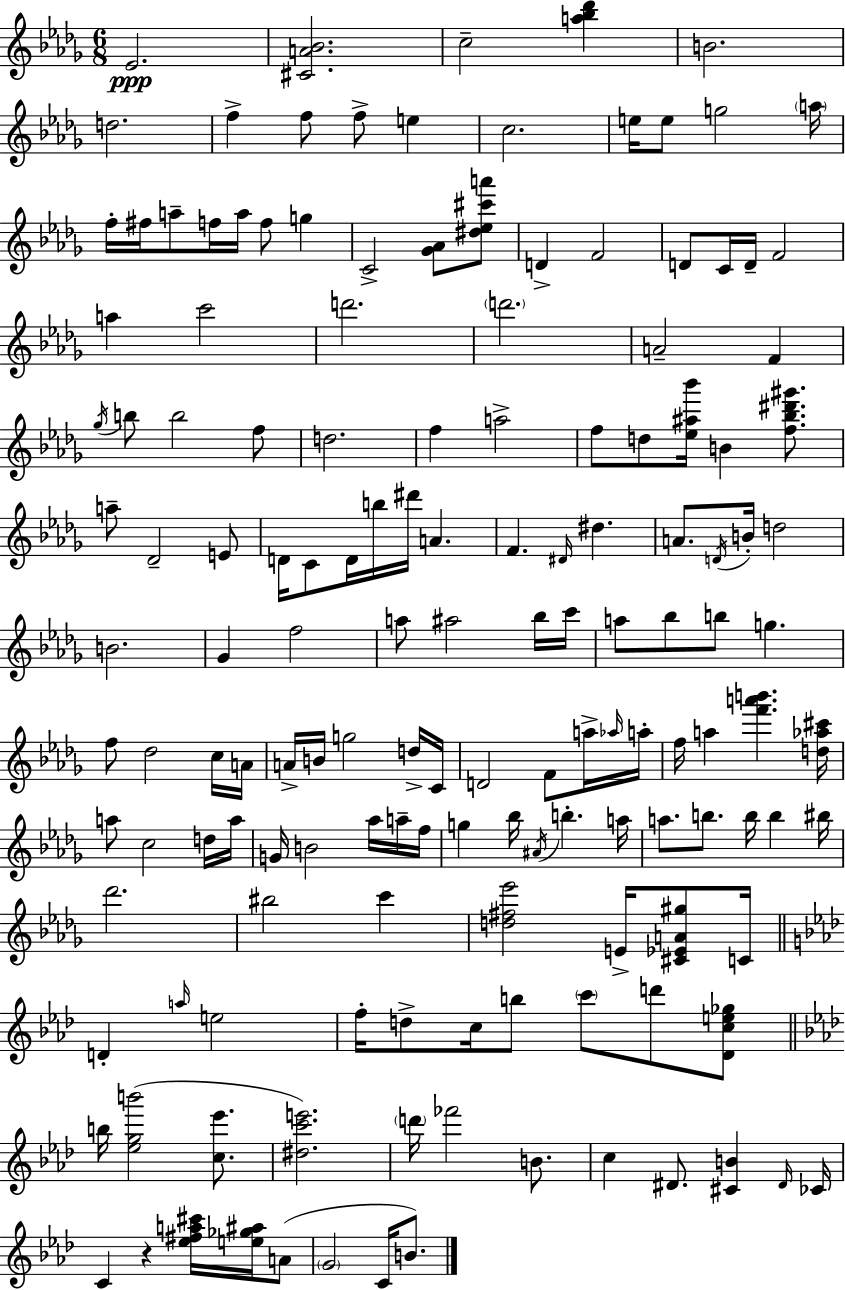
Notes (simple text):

Eb4/h. [C#4,A4,Bb4]/h. C5/h [A5,Bb5,Db6]/q B4/h. D5/h. F5/q F5/e F5/e E5/q C5/h. E5/s E5/e G5/h A5/s F5/s F#5/s A5/e F5/s A5/s F5/e G5/q C4/h [Gb4,Ab4]/e [D#5,Eb5,C#6,A6]/e D4/q F4/h D4/e C4/s D4/s F4/h A5/q C6/h D6/h. D6/h. A4/h F4/q {Gb5/s} B5/e B5/h F5/e D5/h. F5/q A5/h F5/e D5/e [Eb5,A#5,Bb6]/s B4/q [F5,Bb5,D#6,G#6]/e. A5/e Db4/h E4/e D4/s C4/e D4/s B5/s D#6/s A4/q. F4/q. {D#4/s} D#5/q. A4/e. {D4/s} B4/s D5/h B4/h. Gb4/q F5/h A5/e A#5/h Bb5/s C6/s A5/e Bb5/e B5/e G5/q. F5/e Db5/h C5/s A4/s A4/s B4/s G5/h D5/s C4/s D4/h F4/e A5/s {Ab5/s} A5/s F5/s A5/q [F6,A6,B6]/q. [D5,Ab5,C#6]/s A5/e C5/h D5/s A5/s G4/s B4/h Ab5/s A5/s F5/s G5/q Bb5/s {A#4/s} B5/q. A5/s A5/e. B5/e. B5/s B5/q B#5/s Db6/h. B#5/h C6/q [D5,F#5,Eb6]/h E4/s [C#4,Eb4,A4,G#5]/e C4/s D4/q {A5/s} E5/h F5/s D5/e C5/s B5/e C6/e D6/e [Db4,C5,E5,Gb5]/e B5/s [Eb5,G5,B6]/h [C5,Eb6]/e. [D#5,C6,E6]/h. D6/s Fb6/h B4/e. C5/q D#4/e. [C#4,B4]/q {D#4/s} Cb4/s C4/q R/q [Eb5,F#5,A5,C#6]/s [E5,Gb5,A#5]/s A4/e G4/h C4/s B4/e.